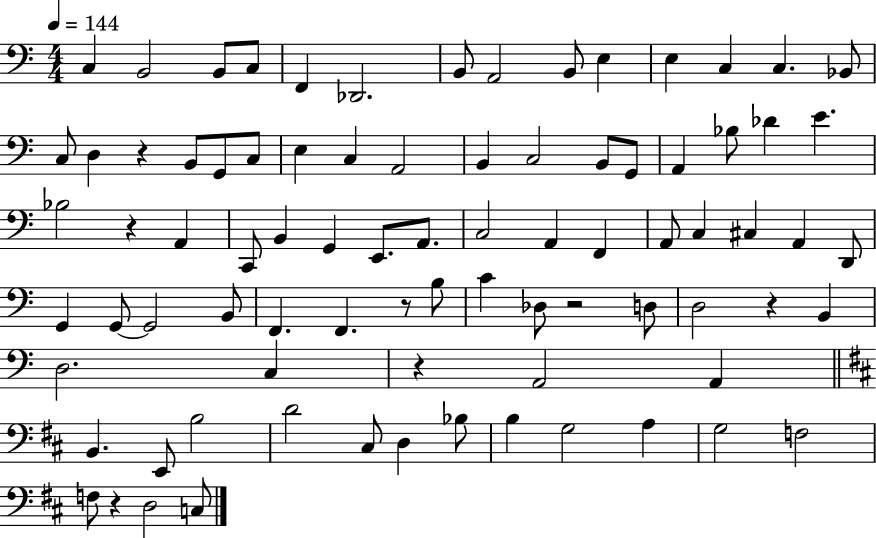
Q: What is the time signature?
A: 4/4